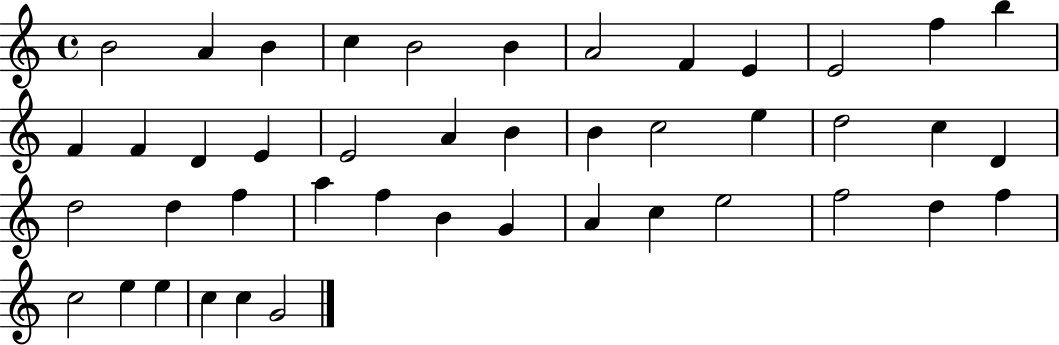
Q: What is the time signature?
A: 4/4